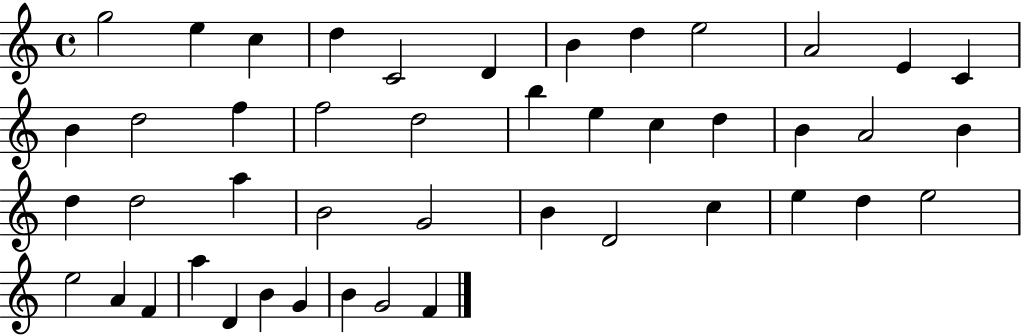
X:1
T:
M:C
L:1/8
K:C
g4 e2 c2 | d2 C4 D2 | B2 d2 e4 | A4 E2 C2 |
B2 d4 f2 | f4 d4 | b2 e2 c2 d2 | B2 A4 B2 |
d2 d4 a2 | B4 G4 | B2 D4 c2 | e2 d2 e4 |
e4 A2 F2 | a2 D2 B2 G2 | B2 G4 F2 |]